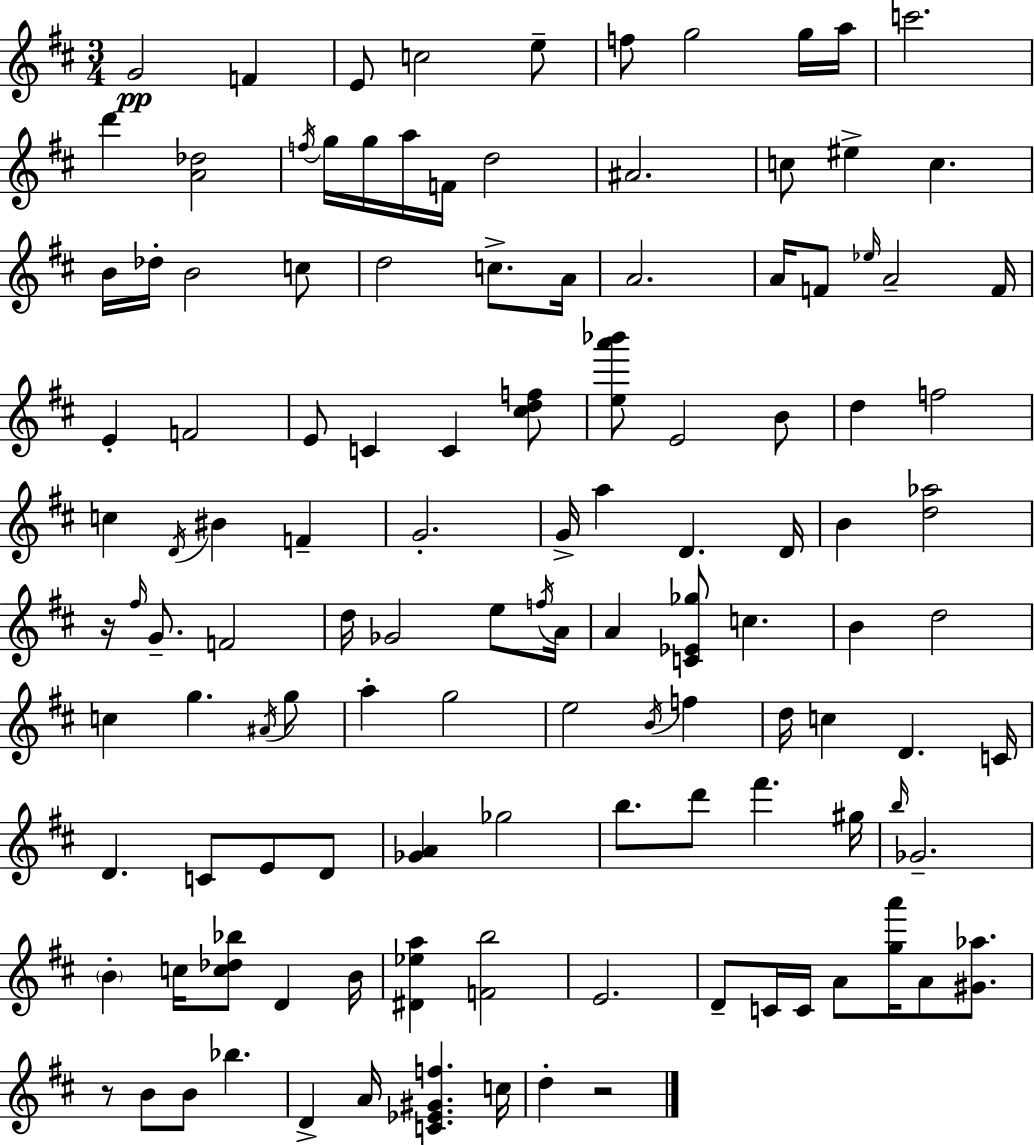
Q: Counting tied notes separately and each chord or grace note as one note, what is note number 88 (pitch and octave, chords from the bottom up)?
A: [Gb4,A4]